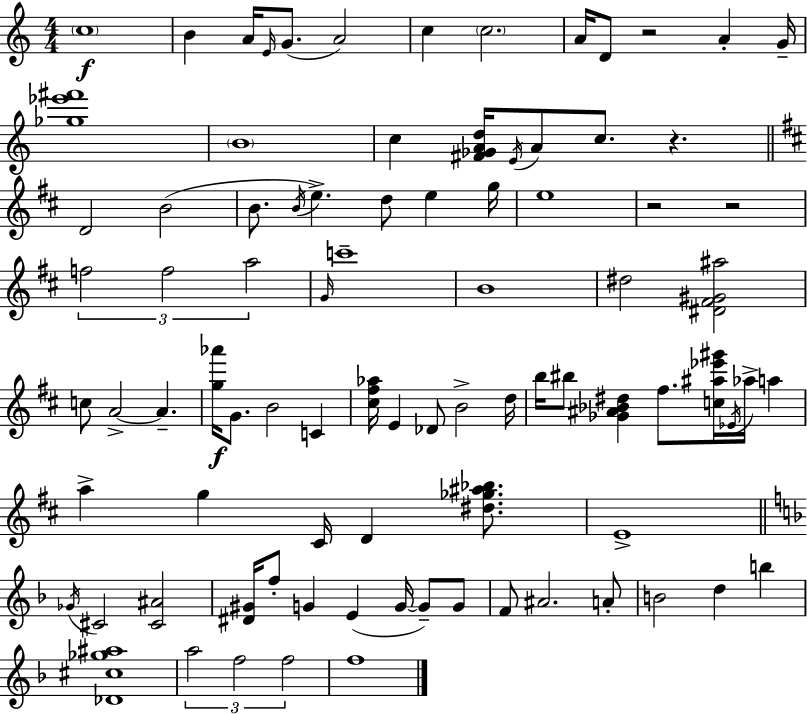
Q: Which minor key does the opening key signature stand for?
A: A minor